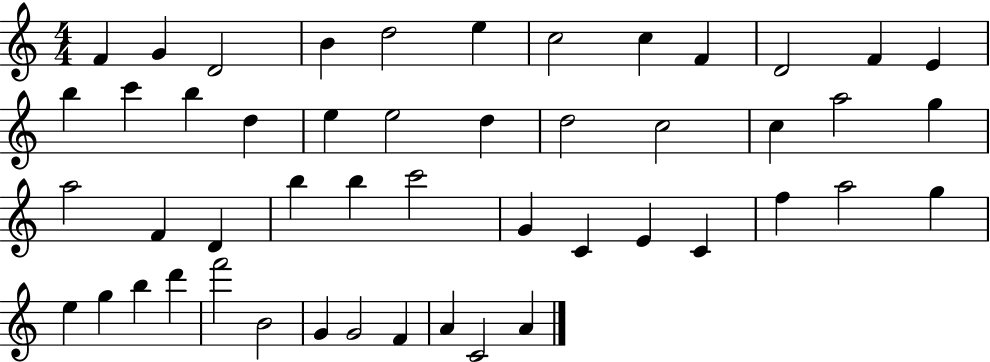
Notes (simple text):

F4/q G4/q D4/h B4/q D5/h E5/q C5/h C5/q F4/q D4/h F4/q E4/q B5/q C6/q B5/q D5/q E5/q E5/h D5/q D5/h C5/h C5/q A5/h G5/q A5/h F4/q D4/q B5/q B5/q C6/h G4/q C4/q E4/q C4/q F5/q A5/h G5/q E5/q G5/q B5/q D6/q F6/h B4/h G4/q G4/h F4/q A4/q C4/h A4/q